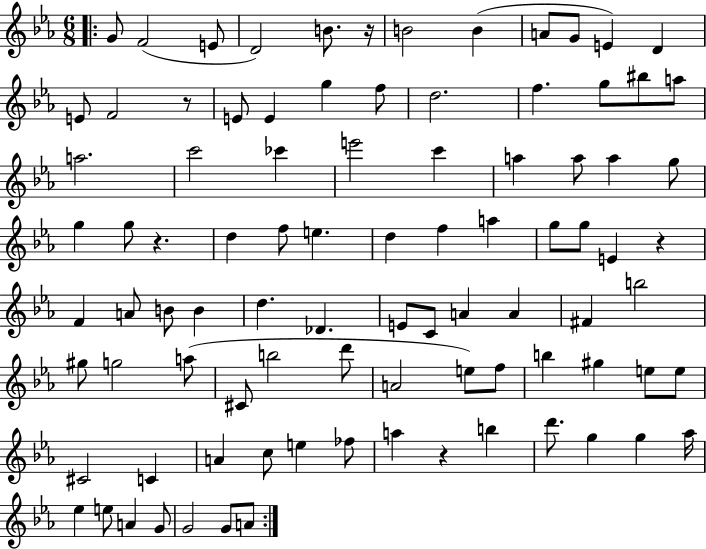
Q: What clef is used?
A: treble